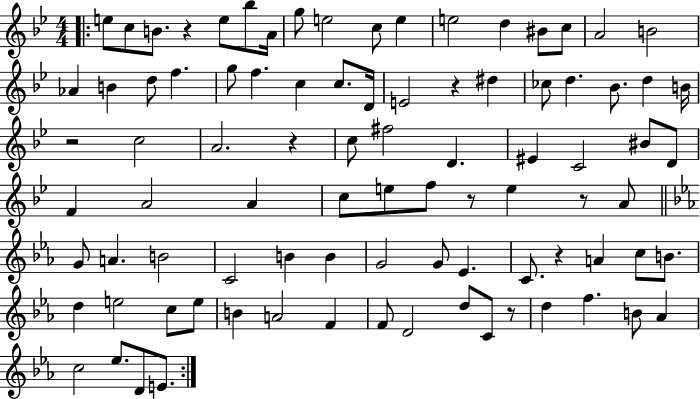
E5/e C5/e B4/e. R/q E5/e Bb5/e A4/s G5/e E5/h C5/e E5/q E5/h D5/q B#4/e C5/e A4/h B4/h Ab4/q B4/q D5/e F5/q. G5/e F5/q. C5/q C5/e. D4/s E4/h R/q D#5/q Cb5/e D5/q. Bb4/e. D5/q B4/s R/h C5/h A4/h. R/q C5/e F#5/h D4/q. E#4/q C4/h B#4/e D4/e F4/q A4/h A4/q C5/e E5/e F5/e R/e E5/q R/e A4/e G4/e A4/q. B4/h C4/h B4/q B4/q G4/h G4/e Eb4/q. C4/e. R/q A4/q C5/e B4/e. D5/q E5/h C5/e E5/e B4/q A4/h F4/q F4/e D4/h D5/e C4/e R/e D5/q F5/q. B4/e Ab4/q C5/h Eb5/e. D4/e E4/e.